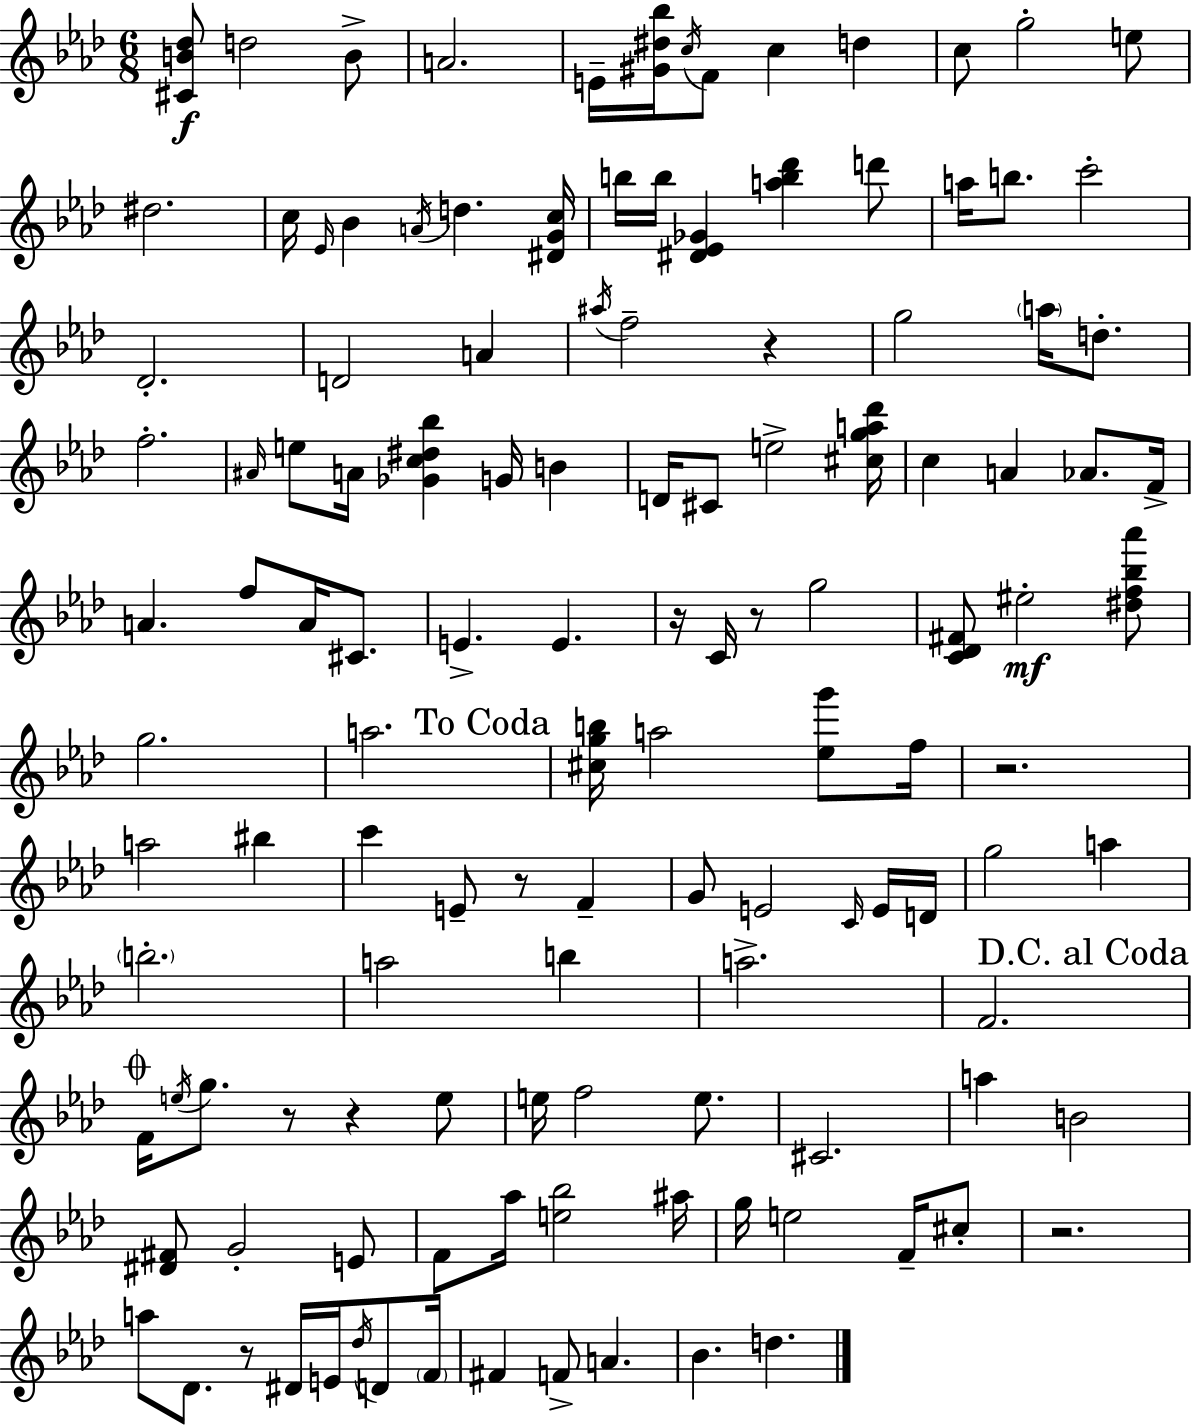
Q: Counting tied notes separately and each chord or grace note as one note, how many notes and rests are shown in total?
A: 127